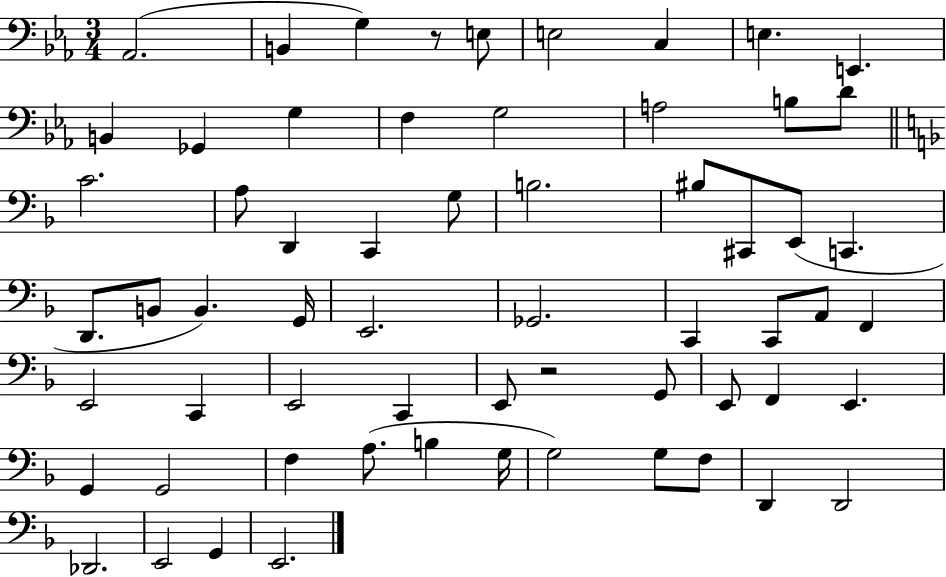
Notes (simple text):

Ab2/h. B2/q G3/q R/e E3/e E3/h C3/q E3/q. E2/q. B2/q Gb2/q G3/q F3/q G3/h A3/h B3/e D4/e C4/h. A3/e D2/q C2/q G3/e B3/h. B#3/e C#2/e E2/e C2/q. D2/e. B2/e B2/q. G2/s E2/h. Gb2/h. C2/q C2/e A2/e F2/q E2/h C2/q E2/h C2/q E2/e R/h G2/e E2/e F2/q E2/q. G2/q G2/h F3/q A3/e. B3/q G3/s G3/h G3/e F3/e D2/q D2/h Db2/h. E2/h G2/q E2/h.